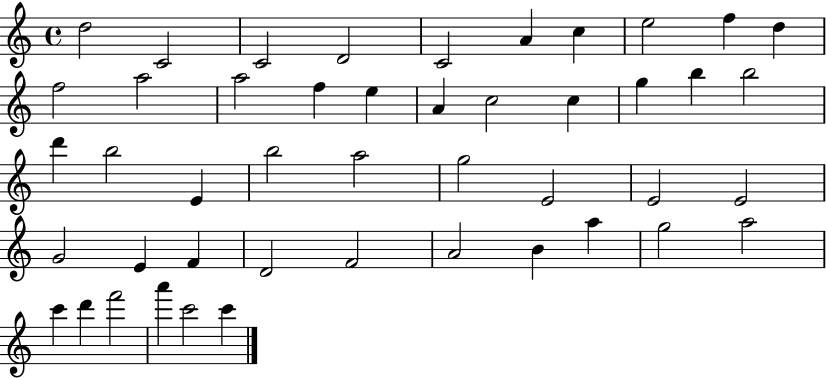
{
  \clef treble
  \time 4/4
  \defaultTimeSignature
  \key c \major
  d''2 c'2 | c'2 d'2 | c'2 a'4 c''4 | e''2 f''4 d''4 | \break f''2 a''2 | a''2 f''4 e''4 | a'4 c''2 c''4 | g''4 b''4 b''2 | \break d'''4 b''2 e'4 | b''2 a''2 | g''2 e'2 | e'2 e'2 | \break g'2 e'4 f'4 | d'2 f'2 | a'2 b'4 a''4 | g''2 a''2 | \break c'''4 d'''4 f'''2 | a'''4 c'''2 c'''4 | \bar "|."
}